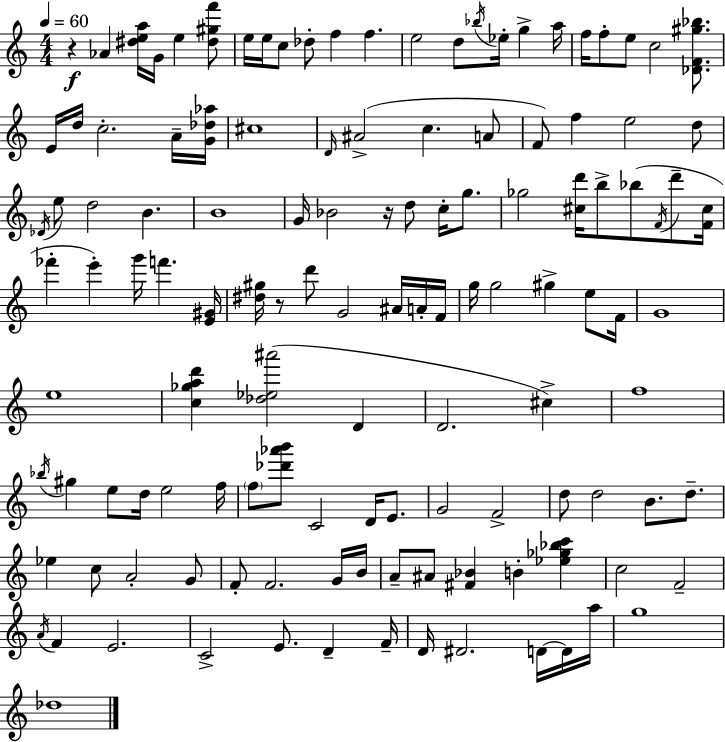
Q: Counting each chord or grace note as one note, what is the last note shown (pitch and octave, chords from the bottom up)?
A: Db5